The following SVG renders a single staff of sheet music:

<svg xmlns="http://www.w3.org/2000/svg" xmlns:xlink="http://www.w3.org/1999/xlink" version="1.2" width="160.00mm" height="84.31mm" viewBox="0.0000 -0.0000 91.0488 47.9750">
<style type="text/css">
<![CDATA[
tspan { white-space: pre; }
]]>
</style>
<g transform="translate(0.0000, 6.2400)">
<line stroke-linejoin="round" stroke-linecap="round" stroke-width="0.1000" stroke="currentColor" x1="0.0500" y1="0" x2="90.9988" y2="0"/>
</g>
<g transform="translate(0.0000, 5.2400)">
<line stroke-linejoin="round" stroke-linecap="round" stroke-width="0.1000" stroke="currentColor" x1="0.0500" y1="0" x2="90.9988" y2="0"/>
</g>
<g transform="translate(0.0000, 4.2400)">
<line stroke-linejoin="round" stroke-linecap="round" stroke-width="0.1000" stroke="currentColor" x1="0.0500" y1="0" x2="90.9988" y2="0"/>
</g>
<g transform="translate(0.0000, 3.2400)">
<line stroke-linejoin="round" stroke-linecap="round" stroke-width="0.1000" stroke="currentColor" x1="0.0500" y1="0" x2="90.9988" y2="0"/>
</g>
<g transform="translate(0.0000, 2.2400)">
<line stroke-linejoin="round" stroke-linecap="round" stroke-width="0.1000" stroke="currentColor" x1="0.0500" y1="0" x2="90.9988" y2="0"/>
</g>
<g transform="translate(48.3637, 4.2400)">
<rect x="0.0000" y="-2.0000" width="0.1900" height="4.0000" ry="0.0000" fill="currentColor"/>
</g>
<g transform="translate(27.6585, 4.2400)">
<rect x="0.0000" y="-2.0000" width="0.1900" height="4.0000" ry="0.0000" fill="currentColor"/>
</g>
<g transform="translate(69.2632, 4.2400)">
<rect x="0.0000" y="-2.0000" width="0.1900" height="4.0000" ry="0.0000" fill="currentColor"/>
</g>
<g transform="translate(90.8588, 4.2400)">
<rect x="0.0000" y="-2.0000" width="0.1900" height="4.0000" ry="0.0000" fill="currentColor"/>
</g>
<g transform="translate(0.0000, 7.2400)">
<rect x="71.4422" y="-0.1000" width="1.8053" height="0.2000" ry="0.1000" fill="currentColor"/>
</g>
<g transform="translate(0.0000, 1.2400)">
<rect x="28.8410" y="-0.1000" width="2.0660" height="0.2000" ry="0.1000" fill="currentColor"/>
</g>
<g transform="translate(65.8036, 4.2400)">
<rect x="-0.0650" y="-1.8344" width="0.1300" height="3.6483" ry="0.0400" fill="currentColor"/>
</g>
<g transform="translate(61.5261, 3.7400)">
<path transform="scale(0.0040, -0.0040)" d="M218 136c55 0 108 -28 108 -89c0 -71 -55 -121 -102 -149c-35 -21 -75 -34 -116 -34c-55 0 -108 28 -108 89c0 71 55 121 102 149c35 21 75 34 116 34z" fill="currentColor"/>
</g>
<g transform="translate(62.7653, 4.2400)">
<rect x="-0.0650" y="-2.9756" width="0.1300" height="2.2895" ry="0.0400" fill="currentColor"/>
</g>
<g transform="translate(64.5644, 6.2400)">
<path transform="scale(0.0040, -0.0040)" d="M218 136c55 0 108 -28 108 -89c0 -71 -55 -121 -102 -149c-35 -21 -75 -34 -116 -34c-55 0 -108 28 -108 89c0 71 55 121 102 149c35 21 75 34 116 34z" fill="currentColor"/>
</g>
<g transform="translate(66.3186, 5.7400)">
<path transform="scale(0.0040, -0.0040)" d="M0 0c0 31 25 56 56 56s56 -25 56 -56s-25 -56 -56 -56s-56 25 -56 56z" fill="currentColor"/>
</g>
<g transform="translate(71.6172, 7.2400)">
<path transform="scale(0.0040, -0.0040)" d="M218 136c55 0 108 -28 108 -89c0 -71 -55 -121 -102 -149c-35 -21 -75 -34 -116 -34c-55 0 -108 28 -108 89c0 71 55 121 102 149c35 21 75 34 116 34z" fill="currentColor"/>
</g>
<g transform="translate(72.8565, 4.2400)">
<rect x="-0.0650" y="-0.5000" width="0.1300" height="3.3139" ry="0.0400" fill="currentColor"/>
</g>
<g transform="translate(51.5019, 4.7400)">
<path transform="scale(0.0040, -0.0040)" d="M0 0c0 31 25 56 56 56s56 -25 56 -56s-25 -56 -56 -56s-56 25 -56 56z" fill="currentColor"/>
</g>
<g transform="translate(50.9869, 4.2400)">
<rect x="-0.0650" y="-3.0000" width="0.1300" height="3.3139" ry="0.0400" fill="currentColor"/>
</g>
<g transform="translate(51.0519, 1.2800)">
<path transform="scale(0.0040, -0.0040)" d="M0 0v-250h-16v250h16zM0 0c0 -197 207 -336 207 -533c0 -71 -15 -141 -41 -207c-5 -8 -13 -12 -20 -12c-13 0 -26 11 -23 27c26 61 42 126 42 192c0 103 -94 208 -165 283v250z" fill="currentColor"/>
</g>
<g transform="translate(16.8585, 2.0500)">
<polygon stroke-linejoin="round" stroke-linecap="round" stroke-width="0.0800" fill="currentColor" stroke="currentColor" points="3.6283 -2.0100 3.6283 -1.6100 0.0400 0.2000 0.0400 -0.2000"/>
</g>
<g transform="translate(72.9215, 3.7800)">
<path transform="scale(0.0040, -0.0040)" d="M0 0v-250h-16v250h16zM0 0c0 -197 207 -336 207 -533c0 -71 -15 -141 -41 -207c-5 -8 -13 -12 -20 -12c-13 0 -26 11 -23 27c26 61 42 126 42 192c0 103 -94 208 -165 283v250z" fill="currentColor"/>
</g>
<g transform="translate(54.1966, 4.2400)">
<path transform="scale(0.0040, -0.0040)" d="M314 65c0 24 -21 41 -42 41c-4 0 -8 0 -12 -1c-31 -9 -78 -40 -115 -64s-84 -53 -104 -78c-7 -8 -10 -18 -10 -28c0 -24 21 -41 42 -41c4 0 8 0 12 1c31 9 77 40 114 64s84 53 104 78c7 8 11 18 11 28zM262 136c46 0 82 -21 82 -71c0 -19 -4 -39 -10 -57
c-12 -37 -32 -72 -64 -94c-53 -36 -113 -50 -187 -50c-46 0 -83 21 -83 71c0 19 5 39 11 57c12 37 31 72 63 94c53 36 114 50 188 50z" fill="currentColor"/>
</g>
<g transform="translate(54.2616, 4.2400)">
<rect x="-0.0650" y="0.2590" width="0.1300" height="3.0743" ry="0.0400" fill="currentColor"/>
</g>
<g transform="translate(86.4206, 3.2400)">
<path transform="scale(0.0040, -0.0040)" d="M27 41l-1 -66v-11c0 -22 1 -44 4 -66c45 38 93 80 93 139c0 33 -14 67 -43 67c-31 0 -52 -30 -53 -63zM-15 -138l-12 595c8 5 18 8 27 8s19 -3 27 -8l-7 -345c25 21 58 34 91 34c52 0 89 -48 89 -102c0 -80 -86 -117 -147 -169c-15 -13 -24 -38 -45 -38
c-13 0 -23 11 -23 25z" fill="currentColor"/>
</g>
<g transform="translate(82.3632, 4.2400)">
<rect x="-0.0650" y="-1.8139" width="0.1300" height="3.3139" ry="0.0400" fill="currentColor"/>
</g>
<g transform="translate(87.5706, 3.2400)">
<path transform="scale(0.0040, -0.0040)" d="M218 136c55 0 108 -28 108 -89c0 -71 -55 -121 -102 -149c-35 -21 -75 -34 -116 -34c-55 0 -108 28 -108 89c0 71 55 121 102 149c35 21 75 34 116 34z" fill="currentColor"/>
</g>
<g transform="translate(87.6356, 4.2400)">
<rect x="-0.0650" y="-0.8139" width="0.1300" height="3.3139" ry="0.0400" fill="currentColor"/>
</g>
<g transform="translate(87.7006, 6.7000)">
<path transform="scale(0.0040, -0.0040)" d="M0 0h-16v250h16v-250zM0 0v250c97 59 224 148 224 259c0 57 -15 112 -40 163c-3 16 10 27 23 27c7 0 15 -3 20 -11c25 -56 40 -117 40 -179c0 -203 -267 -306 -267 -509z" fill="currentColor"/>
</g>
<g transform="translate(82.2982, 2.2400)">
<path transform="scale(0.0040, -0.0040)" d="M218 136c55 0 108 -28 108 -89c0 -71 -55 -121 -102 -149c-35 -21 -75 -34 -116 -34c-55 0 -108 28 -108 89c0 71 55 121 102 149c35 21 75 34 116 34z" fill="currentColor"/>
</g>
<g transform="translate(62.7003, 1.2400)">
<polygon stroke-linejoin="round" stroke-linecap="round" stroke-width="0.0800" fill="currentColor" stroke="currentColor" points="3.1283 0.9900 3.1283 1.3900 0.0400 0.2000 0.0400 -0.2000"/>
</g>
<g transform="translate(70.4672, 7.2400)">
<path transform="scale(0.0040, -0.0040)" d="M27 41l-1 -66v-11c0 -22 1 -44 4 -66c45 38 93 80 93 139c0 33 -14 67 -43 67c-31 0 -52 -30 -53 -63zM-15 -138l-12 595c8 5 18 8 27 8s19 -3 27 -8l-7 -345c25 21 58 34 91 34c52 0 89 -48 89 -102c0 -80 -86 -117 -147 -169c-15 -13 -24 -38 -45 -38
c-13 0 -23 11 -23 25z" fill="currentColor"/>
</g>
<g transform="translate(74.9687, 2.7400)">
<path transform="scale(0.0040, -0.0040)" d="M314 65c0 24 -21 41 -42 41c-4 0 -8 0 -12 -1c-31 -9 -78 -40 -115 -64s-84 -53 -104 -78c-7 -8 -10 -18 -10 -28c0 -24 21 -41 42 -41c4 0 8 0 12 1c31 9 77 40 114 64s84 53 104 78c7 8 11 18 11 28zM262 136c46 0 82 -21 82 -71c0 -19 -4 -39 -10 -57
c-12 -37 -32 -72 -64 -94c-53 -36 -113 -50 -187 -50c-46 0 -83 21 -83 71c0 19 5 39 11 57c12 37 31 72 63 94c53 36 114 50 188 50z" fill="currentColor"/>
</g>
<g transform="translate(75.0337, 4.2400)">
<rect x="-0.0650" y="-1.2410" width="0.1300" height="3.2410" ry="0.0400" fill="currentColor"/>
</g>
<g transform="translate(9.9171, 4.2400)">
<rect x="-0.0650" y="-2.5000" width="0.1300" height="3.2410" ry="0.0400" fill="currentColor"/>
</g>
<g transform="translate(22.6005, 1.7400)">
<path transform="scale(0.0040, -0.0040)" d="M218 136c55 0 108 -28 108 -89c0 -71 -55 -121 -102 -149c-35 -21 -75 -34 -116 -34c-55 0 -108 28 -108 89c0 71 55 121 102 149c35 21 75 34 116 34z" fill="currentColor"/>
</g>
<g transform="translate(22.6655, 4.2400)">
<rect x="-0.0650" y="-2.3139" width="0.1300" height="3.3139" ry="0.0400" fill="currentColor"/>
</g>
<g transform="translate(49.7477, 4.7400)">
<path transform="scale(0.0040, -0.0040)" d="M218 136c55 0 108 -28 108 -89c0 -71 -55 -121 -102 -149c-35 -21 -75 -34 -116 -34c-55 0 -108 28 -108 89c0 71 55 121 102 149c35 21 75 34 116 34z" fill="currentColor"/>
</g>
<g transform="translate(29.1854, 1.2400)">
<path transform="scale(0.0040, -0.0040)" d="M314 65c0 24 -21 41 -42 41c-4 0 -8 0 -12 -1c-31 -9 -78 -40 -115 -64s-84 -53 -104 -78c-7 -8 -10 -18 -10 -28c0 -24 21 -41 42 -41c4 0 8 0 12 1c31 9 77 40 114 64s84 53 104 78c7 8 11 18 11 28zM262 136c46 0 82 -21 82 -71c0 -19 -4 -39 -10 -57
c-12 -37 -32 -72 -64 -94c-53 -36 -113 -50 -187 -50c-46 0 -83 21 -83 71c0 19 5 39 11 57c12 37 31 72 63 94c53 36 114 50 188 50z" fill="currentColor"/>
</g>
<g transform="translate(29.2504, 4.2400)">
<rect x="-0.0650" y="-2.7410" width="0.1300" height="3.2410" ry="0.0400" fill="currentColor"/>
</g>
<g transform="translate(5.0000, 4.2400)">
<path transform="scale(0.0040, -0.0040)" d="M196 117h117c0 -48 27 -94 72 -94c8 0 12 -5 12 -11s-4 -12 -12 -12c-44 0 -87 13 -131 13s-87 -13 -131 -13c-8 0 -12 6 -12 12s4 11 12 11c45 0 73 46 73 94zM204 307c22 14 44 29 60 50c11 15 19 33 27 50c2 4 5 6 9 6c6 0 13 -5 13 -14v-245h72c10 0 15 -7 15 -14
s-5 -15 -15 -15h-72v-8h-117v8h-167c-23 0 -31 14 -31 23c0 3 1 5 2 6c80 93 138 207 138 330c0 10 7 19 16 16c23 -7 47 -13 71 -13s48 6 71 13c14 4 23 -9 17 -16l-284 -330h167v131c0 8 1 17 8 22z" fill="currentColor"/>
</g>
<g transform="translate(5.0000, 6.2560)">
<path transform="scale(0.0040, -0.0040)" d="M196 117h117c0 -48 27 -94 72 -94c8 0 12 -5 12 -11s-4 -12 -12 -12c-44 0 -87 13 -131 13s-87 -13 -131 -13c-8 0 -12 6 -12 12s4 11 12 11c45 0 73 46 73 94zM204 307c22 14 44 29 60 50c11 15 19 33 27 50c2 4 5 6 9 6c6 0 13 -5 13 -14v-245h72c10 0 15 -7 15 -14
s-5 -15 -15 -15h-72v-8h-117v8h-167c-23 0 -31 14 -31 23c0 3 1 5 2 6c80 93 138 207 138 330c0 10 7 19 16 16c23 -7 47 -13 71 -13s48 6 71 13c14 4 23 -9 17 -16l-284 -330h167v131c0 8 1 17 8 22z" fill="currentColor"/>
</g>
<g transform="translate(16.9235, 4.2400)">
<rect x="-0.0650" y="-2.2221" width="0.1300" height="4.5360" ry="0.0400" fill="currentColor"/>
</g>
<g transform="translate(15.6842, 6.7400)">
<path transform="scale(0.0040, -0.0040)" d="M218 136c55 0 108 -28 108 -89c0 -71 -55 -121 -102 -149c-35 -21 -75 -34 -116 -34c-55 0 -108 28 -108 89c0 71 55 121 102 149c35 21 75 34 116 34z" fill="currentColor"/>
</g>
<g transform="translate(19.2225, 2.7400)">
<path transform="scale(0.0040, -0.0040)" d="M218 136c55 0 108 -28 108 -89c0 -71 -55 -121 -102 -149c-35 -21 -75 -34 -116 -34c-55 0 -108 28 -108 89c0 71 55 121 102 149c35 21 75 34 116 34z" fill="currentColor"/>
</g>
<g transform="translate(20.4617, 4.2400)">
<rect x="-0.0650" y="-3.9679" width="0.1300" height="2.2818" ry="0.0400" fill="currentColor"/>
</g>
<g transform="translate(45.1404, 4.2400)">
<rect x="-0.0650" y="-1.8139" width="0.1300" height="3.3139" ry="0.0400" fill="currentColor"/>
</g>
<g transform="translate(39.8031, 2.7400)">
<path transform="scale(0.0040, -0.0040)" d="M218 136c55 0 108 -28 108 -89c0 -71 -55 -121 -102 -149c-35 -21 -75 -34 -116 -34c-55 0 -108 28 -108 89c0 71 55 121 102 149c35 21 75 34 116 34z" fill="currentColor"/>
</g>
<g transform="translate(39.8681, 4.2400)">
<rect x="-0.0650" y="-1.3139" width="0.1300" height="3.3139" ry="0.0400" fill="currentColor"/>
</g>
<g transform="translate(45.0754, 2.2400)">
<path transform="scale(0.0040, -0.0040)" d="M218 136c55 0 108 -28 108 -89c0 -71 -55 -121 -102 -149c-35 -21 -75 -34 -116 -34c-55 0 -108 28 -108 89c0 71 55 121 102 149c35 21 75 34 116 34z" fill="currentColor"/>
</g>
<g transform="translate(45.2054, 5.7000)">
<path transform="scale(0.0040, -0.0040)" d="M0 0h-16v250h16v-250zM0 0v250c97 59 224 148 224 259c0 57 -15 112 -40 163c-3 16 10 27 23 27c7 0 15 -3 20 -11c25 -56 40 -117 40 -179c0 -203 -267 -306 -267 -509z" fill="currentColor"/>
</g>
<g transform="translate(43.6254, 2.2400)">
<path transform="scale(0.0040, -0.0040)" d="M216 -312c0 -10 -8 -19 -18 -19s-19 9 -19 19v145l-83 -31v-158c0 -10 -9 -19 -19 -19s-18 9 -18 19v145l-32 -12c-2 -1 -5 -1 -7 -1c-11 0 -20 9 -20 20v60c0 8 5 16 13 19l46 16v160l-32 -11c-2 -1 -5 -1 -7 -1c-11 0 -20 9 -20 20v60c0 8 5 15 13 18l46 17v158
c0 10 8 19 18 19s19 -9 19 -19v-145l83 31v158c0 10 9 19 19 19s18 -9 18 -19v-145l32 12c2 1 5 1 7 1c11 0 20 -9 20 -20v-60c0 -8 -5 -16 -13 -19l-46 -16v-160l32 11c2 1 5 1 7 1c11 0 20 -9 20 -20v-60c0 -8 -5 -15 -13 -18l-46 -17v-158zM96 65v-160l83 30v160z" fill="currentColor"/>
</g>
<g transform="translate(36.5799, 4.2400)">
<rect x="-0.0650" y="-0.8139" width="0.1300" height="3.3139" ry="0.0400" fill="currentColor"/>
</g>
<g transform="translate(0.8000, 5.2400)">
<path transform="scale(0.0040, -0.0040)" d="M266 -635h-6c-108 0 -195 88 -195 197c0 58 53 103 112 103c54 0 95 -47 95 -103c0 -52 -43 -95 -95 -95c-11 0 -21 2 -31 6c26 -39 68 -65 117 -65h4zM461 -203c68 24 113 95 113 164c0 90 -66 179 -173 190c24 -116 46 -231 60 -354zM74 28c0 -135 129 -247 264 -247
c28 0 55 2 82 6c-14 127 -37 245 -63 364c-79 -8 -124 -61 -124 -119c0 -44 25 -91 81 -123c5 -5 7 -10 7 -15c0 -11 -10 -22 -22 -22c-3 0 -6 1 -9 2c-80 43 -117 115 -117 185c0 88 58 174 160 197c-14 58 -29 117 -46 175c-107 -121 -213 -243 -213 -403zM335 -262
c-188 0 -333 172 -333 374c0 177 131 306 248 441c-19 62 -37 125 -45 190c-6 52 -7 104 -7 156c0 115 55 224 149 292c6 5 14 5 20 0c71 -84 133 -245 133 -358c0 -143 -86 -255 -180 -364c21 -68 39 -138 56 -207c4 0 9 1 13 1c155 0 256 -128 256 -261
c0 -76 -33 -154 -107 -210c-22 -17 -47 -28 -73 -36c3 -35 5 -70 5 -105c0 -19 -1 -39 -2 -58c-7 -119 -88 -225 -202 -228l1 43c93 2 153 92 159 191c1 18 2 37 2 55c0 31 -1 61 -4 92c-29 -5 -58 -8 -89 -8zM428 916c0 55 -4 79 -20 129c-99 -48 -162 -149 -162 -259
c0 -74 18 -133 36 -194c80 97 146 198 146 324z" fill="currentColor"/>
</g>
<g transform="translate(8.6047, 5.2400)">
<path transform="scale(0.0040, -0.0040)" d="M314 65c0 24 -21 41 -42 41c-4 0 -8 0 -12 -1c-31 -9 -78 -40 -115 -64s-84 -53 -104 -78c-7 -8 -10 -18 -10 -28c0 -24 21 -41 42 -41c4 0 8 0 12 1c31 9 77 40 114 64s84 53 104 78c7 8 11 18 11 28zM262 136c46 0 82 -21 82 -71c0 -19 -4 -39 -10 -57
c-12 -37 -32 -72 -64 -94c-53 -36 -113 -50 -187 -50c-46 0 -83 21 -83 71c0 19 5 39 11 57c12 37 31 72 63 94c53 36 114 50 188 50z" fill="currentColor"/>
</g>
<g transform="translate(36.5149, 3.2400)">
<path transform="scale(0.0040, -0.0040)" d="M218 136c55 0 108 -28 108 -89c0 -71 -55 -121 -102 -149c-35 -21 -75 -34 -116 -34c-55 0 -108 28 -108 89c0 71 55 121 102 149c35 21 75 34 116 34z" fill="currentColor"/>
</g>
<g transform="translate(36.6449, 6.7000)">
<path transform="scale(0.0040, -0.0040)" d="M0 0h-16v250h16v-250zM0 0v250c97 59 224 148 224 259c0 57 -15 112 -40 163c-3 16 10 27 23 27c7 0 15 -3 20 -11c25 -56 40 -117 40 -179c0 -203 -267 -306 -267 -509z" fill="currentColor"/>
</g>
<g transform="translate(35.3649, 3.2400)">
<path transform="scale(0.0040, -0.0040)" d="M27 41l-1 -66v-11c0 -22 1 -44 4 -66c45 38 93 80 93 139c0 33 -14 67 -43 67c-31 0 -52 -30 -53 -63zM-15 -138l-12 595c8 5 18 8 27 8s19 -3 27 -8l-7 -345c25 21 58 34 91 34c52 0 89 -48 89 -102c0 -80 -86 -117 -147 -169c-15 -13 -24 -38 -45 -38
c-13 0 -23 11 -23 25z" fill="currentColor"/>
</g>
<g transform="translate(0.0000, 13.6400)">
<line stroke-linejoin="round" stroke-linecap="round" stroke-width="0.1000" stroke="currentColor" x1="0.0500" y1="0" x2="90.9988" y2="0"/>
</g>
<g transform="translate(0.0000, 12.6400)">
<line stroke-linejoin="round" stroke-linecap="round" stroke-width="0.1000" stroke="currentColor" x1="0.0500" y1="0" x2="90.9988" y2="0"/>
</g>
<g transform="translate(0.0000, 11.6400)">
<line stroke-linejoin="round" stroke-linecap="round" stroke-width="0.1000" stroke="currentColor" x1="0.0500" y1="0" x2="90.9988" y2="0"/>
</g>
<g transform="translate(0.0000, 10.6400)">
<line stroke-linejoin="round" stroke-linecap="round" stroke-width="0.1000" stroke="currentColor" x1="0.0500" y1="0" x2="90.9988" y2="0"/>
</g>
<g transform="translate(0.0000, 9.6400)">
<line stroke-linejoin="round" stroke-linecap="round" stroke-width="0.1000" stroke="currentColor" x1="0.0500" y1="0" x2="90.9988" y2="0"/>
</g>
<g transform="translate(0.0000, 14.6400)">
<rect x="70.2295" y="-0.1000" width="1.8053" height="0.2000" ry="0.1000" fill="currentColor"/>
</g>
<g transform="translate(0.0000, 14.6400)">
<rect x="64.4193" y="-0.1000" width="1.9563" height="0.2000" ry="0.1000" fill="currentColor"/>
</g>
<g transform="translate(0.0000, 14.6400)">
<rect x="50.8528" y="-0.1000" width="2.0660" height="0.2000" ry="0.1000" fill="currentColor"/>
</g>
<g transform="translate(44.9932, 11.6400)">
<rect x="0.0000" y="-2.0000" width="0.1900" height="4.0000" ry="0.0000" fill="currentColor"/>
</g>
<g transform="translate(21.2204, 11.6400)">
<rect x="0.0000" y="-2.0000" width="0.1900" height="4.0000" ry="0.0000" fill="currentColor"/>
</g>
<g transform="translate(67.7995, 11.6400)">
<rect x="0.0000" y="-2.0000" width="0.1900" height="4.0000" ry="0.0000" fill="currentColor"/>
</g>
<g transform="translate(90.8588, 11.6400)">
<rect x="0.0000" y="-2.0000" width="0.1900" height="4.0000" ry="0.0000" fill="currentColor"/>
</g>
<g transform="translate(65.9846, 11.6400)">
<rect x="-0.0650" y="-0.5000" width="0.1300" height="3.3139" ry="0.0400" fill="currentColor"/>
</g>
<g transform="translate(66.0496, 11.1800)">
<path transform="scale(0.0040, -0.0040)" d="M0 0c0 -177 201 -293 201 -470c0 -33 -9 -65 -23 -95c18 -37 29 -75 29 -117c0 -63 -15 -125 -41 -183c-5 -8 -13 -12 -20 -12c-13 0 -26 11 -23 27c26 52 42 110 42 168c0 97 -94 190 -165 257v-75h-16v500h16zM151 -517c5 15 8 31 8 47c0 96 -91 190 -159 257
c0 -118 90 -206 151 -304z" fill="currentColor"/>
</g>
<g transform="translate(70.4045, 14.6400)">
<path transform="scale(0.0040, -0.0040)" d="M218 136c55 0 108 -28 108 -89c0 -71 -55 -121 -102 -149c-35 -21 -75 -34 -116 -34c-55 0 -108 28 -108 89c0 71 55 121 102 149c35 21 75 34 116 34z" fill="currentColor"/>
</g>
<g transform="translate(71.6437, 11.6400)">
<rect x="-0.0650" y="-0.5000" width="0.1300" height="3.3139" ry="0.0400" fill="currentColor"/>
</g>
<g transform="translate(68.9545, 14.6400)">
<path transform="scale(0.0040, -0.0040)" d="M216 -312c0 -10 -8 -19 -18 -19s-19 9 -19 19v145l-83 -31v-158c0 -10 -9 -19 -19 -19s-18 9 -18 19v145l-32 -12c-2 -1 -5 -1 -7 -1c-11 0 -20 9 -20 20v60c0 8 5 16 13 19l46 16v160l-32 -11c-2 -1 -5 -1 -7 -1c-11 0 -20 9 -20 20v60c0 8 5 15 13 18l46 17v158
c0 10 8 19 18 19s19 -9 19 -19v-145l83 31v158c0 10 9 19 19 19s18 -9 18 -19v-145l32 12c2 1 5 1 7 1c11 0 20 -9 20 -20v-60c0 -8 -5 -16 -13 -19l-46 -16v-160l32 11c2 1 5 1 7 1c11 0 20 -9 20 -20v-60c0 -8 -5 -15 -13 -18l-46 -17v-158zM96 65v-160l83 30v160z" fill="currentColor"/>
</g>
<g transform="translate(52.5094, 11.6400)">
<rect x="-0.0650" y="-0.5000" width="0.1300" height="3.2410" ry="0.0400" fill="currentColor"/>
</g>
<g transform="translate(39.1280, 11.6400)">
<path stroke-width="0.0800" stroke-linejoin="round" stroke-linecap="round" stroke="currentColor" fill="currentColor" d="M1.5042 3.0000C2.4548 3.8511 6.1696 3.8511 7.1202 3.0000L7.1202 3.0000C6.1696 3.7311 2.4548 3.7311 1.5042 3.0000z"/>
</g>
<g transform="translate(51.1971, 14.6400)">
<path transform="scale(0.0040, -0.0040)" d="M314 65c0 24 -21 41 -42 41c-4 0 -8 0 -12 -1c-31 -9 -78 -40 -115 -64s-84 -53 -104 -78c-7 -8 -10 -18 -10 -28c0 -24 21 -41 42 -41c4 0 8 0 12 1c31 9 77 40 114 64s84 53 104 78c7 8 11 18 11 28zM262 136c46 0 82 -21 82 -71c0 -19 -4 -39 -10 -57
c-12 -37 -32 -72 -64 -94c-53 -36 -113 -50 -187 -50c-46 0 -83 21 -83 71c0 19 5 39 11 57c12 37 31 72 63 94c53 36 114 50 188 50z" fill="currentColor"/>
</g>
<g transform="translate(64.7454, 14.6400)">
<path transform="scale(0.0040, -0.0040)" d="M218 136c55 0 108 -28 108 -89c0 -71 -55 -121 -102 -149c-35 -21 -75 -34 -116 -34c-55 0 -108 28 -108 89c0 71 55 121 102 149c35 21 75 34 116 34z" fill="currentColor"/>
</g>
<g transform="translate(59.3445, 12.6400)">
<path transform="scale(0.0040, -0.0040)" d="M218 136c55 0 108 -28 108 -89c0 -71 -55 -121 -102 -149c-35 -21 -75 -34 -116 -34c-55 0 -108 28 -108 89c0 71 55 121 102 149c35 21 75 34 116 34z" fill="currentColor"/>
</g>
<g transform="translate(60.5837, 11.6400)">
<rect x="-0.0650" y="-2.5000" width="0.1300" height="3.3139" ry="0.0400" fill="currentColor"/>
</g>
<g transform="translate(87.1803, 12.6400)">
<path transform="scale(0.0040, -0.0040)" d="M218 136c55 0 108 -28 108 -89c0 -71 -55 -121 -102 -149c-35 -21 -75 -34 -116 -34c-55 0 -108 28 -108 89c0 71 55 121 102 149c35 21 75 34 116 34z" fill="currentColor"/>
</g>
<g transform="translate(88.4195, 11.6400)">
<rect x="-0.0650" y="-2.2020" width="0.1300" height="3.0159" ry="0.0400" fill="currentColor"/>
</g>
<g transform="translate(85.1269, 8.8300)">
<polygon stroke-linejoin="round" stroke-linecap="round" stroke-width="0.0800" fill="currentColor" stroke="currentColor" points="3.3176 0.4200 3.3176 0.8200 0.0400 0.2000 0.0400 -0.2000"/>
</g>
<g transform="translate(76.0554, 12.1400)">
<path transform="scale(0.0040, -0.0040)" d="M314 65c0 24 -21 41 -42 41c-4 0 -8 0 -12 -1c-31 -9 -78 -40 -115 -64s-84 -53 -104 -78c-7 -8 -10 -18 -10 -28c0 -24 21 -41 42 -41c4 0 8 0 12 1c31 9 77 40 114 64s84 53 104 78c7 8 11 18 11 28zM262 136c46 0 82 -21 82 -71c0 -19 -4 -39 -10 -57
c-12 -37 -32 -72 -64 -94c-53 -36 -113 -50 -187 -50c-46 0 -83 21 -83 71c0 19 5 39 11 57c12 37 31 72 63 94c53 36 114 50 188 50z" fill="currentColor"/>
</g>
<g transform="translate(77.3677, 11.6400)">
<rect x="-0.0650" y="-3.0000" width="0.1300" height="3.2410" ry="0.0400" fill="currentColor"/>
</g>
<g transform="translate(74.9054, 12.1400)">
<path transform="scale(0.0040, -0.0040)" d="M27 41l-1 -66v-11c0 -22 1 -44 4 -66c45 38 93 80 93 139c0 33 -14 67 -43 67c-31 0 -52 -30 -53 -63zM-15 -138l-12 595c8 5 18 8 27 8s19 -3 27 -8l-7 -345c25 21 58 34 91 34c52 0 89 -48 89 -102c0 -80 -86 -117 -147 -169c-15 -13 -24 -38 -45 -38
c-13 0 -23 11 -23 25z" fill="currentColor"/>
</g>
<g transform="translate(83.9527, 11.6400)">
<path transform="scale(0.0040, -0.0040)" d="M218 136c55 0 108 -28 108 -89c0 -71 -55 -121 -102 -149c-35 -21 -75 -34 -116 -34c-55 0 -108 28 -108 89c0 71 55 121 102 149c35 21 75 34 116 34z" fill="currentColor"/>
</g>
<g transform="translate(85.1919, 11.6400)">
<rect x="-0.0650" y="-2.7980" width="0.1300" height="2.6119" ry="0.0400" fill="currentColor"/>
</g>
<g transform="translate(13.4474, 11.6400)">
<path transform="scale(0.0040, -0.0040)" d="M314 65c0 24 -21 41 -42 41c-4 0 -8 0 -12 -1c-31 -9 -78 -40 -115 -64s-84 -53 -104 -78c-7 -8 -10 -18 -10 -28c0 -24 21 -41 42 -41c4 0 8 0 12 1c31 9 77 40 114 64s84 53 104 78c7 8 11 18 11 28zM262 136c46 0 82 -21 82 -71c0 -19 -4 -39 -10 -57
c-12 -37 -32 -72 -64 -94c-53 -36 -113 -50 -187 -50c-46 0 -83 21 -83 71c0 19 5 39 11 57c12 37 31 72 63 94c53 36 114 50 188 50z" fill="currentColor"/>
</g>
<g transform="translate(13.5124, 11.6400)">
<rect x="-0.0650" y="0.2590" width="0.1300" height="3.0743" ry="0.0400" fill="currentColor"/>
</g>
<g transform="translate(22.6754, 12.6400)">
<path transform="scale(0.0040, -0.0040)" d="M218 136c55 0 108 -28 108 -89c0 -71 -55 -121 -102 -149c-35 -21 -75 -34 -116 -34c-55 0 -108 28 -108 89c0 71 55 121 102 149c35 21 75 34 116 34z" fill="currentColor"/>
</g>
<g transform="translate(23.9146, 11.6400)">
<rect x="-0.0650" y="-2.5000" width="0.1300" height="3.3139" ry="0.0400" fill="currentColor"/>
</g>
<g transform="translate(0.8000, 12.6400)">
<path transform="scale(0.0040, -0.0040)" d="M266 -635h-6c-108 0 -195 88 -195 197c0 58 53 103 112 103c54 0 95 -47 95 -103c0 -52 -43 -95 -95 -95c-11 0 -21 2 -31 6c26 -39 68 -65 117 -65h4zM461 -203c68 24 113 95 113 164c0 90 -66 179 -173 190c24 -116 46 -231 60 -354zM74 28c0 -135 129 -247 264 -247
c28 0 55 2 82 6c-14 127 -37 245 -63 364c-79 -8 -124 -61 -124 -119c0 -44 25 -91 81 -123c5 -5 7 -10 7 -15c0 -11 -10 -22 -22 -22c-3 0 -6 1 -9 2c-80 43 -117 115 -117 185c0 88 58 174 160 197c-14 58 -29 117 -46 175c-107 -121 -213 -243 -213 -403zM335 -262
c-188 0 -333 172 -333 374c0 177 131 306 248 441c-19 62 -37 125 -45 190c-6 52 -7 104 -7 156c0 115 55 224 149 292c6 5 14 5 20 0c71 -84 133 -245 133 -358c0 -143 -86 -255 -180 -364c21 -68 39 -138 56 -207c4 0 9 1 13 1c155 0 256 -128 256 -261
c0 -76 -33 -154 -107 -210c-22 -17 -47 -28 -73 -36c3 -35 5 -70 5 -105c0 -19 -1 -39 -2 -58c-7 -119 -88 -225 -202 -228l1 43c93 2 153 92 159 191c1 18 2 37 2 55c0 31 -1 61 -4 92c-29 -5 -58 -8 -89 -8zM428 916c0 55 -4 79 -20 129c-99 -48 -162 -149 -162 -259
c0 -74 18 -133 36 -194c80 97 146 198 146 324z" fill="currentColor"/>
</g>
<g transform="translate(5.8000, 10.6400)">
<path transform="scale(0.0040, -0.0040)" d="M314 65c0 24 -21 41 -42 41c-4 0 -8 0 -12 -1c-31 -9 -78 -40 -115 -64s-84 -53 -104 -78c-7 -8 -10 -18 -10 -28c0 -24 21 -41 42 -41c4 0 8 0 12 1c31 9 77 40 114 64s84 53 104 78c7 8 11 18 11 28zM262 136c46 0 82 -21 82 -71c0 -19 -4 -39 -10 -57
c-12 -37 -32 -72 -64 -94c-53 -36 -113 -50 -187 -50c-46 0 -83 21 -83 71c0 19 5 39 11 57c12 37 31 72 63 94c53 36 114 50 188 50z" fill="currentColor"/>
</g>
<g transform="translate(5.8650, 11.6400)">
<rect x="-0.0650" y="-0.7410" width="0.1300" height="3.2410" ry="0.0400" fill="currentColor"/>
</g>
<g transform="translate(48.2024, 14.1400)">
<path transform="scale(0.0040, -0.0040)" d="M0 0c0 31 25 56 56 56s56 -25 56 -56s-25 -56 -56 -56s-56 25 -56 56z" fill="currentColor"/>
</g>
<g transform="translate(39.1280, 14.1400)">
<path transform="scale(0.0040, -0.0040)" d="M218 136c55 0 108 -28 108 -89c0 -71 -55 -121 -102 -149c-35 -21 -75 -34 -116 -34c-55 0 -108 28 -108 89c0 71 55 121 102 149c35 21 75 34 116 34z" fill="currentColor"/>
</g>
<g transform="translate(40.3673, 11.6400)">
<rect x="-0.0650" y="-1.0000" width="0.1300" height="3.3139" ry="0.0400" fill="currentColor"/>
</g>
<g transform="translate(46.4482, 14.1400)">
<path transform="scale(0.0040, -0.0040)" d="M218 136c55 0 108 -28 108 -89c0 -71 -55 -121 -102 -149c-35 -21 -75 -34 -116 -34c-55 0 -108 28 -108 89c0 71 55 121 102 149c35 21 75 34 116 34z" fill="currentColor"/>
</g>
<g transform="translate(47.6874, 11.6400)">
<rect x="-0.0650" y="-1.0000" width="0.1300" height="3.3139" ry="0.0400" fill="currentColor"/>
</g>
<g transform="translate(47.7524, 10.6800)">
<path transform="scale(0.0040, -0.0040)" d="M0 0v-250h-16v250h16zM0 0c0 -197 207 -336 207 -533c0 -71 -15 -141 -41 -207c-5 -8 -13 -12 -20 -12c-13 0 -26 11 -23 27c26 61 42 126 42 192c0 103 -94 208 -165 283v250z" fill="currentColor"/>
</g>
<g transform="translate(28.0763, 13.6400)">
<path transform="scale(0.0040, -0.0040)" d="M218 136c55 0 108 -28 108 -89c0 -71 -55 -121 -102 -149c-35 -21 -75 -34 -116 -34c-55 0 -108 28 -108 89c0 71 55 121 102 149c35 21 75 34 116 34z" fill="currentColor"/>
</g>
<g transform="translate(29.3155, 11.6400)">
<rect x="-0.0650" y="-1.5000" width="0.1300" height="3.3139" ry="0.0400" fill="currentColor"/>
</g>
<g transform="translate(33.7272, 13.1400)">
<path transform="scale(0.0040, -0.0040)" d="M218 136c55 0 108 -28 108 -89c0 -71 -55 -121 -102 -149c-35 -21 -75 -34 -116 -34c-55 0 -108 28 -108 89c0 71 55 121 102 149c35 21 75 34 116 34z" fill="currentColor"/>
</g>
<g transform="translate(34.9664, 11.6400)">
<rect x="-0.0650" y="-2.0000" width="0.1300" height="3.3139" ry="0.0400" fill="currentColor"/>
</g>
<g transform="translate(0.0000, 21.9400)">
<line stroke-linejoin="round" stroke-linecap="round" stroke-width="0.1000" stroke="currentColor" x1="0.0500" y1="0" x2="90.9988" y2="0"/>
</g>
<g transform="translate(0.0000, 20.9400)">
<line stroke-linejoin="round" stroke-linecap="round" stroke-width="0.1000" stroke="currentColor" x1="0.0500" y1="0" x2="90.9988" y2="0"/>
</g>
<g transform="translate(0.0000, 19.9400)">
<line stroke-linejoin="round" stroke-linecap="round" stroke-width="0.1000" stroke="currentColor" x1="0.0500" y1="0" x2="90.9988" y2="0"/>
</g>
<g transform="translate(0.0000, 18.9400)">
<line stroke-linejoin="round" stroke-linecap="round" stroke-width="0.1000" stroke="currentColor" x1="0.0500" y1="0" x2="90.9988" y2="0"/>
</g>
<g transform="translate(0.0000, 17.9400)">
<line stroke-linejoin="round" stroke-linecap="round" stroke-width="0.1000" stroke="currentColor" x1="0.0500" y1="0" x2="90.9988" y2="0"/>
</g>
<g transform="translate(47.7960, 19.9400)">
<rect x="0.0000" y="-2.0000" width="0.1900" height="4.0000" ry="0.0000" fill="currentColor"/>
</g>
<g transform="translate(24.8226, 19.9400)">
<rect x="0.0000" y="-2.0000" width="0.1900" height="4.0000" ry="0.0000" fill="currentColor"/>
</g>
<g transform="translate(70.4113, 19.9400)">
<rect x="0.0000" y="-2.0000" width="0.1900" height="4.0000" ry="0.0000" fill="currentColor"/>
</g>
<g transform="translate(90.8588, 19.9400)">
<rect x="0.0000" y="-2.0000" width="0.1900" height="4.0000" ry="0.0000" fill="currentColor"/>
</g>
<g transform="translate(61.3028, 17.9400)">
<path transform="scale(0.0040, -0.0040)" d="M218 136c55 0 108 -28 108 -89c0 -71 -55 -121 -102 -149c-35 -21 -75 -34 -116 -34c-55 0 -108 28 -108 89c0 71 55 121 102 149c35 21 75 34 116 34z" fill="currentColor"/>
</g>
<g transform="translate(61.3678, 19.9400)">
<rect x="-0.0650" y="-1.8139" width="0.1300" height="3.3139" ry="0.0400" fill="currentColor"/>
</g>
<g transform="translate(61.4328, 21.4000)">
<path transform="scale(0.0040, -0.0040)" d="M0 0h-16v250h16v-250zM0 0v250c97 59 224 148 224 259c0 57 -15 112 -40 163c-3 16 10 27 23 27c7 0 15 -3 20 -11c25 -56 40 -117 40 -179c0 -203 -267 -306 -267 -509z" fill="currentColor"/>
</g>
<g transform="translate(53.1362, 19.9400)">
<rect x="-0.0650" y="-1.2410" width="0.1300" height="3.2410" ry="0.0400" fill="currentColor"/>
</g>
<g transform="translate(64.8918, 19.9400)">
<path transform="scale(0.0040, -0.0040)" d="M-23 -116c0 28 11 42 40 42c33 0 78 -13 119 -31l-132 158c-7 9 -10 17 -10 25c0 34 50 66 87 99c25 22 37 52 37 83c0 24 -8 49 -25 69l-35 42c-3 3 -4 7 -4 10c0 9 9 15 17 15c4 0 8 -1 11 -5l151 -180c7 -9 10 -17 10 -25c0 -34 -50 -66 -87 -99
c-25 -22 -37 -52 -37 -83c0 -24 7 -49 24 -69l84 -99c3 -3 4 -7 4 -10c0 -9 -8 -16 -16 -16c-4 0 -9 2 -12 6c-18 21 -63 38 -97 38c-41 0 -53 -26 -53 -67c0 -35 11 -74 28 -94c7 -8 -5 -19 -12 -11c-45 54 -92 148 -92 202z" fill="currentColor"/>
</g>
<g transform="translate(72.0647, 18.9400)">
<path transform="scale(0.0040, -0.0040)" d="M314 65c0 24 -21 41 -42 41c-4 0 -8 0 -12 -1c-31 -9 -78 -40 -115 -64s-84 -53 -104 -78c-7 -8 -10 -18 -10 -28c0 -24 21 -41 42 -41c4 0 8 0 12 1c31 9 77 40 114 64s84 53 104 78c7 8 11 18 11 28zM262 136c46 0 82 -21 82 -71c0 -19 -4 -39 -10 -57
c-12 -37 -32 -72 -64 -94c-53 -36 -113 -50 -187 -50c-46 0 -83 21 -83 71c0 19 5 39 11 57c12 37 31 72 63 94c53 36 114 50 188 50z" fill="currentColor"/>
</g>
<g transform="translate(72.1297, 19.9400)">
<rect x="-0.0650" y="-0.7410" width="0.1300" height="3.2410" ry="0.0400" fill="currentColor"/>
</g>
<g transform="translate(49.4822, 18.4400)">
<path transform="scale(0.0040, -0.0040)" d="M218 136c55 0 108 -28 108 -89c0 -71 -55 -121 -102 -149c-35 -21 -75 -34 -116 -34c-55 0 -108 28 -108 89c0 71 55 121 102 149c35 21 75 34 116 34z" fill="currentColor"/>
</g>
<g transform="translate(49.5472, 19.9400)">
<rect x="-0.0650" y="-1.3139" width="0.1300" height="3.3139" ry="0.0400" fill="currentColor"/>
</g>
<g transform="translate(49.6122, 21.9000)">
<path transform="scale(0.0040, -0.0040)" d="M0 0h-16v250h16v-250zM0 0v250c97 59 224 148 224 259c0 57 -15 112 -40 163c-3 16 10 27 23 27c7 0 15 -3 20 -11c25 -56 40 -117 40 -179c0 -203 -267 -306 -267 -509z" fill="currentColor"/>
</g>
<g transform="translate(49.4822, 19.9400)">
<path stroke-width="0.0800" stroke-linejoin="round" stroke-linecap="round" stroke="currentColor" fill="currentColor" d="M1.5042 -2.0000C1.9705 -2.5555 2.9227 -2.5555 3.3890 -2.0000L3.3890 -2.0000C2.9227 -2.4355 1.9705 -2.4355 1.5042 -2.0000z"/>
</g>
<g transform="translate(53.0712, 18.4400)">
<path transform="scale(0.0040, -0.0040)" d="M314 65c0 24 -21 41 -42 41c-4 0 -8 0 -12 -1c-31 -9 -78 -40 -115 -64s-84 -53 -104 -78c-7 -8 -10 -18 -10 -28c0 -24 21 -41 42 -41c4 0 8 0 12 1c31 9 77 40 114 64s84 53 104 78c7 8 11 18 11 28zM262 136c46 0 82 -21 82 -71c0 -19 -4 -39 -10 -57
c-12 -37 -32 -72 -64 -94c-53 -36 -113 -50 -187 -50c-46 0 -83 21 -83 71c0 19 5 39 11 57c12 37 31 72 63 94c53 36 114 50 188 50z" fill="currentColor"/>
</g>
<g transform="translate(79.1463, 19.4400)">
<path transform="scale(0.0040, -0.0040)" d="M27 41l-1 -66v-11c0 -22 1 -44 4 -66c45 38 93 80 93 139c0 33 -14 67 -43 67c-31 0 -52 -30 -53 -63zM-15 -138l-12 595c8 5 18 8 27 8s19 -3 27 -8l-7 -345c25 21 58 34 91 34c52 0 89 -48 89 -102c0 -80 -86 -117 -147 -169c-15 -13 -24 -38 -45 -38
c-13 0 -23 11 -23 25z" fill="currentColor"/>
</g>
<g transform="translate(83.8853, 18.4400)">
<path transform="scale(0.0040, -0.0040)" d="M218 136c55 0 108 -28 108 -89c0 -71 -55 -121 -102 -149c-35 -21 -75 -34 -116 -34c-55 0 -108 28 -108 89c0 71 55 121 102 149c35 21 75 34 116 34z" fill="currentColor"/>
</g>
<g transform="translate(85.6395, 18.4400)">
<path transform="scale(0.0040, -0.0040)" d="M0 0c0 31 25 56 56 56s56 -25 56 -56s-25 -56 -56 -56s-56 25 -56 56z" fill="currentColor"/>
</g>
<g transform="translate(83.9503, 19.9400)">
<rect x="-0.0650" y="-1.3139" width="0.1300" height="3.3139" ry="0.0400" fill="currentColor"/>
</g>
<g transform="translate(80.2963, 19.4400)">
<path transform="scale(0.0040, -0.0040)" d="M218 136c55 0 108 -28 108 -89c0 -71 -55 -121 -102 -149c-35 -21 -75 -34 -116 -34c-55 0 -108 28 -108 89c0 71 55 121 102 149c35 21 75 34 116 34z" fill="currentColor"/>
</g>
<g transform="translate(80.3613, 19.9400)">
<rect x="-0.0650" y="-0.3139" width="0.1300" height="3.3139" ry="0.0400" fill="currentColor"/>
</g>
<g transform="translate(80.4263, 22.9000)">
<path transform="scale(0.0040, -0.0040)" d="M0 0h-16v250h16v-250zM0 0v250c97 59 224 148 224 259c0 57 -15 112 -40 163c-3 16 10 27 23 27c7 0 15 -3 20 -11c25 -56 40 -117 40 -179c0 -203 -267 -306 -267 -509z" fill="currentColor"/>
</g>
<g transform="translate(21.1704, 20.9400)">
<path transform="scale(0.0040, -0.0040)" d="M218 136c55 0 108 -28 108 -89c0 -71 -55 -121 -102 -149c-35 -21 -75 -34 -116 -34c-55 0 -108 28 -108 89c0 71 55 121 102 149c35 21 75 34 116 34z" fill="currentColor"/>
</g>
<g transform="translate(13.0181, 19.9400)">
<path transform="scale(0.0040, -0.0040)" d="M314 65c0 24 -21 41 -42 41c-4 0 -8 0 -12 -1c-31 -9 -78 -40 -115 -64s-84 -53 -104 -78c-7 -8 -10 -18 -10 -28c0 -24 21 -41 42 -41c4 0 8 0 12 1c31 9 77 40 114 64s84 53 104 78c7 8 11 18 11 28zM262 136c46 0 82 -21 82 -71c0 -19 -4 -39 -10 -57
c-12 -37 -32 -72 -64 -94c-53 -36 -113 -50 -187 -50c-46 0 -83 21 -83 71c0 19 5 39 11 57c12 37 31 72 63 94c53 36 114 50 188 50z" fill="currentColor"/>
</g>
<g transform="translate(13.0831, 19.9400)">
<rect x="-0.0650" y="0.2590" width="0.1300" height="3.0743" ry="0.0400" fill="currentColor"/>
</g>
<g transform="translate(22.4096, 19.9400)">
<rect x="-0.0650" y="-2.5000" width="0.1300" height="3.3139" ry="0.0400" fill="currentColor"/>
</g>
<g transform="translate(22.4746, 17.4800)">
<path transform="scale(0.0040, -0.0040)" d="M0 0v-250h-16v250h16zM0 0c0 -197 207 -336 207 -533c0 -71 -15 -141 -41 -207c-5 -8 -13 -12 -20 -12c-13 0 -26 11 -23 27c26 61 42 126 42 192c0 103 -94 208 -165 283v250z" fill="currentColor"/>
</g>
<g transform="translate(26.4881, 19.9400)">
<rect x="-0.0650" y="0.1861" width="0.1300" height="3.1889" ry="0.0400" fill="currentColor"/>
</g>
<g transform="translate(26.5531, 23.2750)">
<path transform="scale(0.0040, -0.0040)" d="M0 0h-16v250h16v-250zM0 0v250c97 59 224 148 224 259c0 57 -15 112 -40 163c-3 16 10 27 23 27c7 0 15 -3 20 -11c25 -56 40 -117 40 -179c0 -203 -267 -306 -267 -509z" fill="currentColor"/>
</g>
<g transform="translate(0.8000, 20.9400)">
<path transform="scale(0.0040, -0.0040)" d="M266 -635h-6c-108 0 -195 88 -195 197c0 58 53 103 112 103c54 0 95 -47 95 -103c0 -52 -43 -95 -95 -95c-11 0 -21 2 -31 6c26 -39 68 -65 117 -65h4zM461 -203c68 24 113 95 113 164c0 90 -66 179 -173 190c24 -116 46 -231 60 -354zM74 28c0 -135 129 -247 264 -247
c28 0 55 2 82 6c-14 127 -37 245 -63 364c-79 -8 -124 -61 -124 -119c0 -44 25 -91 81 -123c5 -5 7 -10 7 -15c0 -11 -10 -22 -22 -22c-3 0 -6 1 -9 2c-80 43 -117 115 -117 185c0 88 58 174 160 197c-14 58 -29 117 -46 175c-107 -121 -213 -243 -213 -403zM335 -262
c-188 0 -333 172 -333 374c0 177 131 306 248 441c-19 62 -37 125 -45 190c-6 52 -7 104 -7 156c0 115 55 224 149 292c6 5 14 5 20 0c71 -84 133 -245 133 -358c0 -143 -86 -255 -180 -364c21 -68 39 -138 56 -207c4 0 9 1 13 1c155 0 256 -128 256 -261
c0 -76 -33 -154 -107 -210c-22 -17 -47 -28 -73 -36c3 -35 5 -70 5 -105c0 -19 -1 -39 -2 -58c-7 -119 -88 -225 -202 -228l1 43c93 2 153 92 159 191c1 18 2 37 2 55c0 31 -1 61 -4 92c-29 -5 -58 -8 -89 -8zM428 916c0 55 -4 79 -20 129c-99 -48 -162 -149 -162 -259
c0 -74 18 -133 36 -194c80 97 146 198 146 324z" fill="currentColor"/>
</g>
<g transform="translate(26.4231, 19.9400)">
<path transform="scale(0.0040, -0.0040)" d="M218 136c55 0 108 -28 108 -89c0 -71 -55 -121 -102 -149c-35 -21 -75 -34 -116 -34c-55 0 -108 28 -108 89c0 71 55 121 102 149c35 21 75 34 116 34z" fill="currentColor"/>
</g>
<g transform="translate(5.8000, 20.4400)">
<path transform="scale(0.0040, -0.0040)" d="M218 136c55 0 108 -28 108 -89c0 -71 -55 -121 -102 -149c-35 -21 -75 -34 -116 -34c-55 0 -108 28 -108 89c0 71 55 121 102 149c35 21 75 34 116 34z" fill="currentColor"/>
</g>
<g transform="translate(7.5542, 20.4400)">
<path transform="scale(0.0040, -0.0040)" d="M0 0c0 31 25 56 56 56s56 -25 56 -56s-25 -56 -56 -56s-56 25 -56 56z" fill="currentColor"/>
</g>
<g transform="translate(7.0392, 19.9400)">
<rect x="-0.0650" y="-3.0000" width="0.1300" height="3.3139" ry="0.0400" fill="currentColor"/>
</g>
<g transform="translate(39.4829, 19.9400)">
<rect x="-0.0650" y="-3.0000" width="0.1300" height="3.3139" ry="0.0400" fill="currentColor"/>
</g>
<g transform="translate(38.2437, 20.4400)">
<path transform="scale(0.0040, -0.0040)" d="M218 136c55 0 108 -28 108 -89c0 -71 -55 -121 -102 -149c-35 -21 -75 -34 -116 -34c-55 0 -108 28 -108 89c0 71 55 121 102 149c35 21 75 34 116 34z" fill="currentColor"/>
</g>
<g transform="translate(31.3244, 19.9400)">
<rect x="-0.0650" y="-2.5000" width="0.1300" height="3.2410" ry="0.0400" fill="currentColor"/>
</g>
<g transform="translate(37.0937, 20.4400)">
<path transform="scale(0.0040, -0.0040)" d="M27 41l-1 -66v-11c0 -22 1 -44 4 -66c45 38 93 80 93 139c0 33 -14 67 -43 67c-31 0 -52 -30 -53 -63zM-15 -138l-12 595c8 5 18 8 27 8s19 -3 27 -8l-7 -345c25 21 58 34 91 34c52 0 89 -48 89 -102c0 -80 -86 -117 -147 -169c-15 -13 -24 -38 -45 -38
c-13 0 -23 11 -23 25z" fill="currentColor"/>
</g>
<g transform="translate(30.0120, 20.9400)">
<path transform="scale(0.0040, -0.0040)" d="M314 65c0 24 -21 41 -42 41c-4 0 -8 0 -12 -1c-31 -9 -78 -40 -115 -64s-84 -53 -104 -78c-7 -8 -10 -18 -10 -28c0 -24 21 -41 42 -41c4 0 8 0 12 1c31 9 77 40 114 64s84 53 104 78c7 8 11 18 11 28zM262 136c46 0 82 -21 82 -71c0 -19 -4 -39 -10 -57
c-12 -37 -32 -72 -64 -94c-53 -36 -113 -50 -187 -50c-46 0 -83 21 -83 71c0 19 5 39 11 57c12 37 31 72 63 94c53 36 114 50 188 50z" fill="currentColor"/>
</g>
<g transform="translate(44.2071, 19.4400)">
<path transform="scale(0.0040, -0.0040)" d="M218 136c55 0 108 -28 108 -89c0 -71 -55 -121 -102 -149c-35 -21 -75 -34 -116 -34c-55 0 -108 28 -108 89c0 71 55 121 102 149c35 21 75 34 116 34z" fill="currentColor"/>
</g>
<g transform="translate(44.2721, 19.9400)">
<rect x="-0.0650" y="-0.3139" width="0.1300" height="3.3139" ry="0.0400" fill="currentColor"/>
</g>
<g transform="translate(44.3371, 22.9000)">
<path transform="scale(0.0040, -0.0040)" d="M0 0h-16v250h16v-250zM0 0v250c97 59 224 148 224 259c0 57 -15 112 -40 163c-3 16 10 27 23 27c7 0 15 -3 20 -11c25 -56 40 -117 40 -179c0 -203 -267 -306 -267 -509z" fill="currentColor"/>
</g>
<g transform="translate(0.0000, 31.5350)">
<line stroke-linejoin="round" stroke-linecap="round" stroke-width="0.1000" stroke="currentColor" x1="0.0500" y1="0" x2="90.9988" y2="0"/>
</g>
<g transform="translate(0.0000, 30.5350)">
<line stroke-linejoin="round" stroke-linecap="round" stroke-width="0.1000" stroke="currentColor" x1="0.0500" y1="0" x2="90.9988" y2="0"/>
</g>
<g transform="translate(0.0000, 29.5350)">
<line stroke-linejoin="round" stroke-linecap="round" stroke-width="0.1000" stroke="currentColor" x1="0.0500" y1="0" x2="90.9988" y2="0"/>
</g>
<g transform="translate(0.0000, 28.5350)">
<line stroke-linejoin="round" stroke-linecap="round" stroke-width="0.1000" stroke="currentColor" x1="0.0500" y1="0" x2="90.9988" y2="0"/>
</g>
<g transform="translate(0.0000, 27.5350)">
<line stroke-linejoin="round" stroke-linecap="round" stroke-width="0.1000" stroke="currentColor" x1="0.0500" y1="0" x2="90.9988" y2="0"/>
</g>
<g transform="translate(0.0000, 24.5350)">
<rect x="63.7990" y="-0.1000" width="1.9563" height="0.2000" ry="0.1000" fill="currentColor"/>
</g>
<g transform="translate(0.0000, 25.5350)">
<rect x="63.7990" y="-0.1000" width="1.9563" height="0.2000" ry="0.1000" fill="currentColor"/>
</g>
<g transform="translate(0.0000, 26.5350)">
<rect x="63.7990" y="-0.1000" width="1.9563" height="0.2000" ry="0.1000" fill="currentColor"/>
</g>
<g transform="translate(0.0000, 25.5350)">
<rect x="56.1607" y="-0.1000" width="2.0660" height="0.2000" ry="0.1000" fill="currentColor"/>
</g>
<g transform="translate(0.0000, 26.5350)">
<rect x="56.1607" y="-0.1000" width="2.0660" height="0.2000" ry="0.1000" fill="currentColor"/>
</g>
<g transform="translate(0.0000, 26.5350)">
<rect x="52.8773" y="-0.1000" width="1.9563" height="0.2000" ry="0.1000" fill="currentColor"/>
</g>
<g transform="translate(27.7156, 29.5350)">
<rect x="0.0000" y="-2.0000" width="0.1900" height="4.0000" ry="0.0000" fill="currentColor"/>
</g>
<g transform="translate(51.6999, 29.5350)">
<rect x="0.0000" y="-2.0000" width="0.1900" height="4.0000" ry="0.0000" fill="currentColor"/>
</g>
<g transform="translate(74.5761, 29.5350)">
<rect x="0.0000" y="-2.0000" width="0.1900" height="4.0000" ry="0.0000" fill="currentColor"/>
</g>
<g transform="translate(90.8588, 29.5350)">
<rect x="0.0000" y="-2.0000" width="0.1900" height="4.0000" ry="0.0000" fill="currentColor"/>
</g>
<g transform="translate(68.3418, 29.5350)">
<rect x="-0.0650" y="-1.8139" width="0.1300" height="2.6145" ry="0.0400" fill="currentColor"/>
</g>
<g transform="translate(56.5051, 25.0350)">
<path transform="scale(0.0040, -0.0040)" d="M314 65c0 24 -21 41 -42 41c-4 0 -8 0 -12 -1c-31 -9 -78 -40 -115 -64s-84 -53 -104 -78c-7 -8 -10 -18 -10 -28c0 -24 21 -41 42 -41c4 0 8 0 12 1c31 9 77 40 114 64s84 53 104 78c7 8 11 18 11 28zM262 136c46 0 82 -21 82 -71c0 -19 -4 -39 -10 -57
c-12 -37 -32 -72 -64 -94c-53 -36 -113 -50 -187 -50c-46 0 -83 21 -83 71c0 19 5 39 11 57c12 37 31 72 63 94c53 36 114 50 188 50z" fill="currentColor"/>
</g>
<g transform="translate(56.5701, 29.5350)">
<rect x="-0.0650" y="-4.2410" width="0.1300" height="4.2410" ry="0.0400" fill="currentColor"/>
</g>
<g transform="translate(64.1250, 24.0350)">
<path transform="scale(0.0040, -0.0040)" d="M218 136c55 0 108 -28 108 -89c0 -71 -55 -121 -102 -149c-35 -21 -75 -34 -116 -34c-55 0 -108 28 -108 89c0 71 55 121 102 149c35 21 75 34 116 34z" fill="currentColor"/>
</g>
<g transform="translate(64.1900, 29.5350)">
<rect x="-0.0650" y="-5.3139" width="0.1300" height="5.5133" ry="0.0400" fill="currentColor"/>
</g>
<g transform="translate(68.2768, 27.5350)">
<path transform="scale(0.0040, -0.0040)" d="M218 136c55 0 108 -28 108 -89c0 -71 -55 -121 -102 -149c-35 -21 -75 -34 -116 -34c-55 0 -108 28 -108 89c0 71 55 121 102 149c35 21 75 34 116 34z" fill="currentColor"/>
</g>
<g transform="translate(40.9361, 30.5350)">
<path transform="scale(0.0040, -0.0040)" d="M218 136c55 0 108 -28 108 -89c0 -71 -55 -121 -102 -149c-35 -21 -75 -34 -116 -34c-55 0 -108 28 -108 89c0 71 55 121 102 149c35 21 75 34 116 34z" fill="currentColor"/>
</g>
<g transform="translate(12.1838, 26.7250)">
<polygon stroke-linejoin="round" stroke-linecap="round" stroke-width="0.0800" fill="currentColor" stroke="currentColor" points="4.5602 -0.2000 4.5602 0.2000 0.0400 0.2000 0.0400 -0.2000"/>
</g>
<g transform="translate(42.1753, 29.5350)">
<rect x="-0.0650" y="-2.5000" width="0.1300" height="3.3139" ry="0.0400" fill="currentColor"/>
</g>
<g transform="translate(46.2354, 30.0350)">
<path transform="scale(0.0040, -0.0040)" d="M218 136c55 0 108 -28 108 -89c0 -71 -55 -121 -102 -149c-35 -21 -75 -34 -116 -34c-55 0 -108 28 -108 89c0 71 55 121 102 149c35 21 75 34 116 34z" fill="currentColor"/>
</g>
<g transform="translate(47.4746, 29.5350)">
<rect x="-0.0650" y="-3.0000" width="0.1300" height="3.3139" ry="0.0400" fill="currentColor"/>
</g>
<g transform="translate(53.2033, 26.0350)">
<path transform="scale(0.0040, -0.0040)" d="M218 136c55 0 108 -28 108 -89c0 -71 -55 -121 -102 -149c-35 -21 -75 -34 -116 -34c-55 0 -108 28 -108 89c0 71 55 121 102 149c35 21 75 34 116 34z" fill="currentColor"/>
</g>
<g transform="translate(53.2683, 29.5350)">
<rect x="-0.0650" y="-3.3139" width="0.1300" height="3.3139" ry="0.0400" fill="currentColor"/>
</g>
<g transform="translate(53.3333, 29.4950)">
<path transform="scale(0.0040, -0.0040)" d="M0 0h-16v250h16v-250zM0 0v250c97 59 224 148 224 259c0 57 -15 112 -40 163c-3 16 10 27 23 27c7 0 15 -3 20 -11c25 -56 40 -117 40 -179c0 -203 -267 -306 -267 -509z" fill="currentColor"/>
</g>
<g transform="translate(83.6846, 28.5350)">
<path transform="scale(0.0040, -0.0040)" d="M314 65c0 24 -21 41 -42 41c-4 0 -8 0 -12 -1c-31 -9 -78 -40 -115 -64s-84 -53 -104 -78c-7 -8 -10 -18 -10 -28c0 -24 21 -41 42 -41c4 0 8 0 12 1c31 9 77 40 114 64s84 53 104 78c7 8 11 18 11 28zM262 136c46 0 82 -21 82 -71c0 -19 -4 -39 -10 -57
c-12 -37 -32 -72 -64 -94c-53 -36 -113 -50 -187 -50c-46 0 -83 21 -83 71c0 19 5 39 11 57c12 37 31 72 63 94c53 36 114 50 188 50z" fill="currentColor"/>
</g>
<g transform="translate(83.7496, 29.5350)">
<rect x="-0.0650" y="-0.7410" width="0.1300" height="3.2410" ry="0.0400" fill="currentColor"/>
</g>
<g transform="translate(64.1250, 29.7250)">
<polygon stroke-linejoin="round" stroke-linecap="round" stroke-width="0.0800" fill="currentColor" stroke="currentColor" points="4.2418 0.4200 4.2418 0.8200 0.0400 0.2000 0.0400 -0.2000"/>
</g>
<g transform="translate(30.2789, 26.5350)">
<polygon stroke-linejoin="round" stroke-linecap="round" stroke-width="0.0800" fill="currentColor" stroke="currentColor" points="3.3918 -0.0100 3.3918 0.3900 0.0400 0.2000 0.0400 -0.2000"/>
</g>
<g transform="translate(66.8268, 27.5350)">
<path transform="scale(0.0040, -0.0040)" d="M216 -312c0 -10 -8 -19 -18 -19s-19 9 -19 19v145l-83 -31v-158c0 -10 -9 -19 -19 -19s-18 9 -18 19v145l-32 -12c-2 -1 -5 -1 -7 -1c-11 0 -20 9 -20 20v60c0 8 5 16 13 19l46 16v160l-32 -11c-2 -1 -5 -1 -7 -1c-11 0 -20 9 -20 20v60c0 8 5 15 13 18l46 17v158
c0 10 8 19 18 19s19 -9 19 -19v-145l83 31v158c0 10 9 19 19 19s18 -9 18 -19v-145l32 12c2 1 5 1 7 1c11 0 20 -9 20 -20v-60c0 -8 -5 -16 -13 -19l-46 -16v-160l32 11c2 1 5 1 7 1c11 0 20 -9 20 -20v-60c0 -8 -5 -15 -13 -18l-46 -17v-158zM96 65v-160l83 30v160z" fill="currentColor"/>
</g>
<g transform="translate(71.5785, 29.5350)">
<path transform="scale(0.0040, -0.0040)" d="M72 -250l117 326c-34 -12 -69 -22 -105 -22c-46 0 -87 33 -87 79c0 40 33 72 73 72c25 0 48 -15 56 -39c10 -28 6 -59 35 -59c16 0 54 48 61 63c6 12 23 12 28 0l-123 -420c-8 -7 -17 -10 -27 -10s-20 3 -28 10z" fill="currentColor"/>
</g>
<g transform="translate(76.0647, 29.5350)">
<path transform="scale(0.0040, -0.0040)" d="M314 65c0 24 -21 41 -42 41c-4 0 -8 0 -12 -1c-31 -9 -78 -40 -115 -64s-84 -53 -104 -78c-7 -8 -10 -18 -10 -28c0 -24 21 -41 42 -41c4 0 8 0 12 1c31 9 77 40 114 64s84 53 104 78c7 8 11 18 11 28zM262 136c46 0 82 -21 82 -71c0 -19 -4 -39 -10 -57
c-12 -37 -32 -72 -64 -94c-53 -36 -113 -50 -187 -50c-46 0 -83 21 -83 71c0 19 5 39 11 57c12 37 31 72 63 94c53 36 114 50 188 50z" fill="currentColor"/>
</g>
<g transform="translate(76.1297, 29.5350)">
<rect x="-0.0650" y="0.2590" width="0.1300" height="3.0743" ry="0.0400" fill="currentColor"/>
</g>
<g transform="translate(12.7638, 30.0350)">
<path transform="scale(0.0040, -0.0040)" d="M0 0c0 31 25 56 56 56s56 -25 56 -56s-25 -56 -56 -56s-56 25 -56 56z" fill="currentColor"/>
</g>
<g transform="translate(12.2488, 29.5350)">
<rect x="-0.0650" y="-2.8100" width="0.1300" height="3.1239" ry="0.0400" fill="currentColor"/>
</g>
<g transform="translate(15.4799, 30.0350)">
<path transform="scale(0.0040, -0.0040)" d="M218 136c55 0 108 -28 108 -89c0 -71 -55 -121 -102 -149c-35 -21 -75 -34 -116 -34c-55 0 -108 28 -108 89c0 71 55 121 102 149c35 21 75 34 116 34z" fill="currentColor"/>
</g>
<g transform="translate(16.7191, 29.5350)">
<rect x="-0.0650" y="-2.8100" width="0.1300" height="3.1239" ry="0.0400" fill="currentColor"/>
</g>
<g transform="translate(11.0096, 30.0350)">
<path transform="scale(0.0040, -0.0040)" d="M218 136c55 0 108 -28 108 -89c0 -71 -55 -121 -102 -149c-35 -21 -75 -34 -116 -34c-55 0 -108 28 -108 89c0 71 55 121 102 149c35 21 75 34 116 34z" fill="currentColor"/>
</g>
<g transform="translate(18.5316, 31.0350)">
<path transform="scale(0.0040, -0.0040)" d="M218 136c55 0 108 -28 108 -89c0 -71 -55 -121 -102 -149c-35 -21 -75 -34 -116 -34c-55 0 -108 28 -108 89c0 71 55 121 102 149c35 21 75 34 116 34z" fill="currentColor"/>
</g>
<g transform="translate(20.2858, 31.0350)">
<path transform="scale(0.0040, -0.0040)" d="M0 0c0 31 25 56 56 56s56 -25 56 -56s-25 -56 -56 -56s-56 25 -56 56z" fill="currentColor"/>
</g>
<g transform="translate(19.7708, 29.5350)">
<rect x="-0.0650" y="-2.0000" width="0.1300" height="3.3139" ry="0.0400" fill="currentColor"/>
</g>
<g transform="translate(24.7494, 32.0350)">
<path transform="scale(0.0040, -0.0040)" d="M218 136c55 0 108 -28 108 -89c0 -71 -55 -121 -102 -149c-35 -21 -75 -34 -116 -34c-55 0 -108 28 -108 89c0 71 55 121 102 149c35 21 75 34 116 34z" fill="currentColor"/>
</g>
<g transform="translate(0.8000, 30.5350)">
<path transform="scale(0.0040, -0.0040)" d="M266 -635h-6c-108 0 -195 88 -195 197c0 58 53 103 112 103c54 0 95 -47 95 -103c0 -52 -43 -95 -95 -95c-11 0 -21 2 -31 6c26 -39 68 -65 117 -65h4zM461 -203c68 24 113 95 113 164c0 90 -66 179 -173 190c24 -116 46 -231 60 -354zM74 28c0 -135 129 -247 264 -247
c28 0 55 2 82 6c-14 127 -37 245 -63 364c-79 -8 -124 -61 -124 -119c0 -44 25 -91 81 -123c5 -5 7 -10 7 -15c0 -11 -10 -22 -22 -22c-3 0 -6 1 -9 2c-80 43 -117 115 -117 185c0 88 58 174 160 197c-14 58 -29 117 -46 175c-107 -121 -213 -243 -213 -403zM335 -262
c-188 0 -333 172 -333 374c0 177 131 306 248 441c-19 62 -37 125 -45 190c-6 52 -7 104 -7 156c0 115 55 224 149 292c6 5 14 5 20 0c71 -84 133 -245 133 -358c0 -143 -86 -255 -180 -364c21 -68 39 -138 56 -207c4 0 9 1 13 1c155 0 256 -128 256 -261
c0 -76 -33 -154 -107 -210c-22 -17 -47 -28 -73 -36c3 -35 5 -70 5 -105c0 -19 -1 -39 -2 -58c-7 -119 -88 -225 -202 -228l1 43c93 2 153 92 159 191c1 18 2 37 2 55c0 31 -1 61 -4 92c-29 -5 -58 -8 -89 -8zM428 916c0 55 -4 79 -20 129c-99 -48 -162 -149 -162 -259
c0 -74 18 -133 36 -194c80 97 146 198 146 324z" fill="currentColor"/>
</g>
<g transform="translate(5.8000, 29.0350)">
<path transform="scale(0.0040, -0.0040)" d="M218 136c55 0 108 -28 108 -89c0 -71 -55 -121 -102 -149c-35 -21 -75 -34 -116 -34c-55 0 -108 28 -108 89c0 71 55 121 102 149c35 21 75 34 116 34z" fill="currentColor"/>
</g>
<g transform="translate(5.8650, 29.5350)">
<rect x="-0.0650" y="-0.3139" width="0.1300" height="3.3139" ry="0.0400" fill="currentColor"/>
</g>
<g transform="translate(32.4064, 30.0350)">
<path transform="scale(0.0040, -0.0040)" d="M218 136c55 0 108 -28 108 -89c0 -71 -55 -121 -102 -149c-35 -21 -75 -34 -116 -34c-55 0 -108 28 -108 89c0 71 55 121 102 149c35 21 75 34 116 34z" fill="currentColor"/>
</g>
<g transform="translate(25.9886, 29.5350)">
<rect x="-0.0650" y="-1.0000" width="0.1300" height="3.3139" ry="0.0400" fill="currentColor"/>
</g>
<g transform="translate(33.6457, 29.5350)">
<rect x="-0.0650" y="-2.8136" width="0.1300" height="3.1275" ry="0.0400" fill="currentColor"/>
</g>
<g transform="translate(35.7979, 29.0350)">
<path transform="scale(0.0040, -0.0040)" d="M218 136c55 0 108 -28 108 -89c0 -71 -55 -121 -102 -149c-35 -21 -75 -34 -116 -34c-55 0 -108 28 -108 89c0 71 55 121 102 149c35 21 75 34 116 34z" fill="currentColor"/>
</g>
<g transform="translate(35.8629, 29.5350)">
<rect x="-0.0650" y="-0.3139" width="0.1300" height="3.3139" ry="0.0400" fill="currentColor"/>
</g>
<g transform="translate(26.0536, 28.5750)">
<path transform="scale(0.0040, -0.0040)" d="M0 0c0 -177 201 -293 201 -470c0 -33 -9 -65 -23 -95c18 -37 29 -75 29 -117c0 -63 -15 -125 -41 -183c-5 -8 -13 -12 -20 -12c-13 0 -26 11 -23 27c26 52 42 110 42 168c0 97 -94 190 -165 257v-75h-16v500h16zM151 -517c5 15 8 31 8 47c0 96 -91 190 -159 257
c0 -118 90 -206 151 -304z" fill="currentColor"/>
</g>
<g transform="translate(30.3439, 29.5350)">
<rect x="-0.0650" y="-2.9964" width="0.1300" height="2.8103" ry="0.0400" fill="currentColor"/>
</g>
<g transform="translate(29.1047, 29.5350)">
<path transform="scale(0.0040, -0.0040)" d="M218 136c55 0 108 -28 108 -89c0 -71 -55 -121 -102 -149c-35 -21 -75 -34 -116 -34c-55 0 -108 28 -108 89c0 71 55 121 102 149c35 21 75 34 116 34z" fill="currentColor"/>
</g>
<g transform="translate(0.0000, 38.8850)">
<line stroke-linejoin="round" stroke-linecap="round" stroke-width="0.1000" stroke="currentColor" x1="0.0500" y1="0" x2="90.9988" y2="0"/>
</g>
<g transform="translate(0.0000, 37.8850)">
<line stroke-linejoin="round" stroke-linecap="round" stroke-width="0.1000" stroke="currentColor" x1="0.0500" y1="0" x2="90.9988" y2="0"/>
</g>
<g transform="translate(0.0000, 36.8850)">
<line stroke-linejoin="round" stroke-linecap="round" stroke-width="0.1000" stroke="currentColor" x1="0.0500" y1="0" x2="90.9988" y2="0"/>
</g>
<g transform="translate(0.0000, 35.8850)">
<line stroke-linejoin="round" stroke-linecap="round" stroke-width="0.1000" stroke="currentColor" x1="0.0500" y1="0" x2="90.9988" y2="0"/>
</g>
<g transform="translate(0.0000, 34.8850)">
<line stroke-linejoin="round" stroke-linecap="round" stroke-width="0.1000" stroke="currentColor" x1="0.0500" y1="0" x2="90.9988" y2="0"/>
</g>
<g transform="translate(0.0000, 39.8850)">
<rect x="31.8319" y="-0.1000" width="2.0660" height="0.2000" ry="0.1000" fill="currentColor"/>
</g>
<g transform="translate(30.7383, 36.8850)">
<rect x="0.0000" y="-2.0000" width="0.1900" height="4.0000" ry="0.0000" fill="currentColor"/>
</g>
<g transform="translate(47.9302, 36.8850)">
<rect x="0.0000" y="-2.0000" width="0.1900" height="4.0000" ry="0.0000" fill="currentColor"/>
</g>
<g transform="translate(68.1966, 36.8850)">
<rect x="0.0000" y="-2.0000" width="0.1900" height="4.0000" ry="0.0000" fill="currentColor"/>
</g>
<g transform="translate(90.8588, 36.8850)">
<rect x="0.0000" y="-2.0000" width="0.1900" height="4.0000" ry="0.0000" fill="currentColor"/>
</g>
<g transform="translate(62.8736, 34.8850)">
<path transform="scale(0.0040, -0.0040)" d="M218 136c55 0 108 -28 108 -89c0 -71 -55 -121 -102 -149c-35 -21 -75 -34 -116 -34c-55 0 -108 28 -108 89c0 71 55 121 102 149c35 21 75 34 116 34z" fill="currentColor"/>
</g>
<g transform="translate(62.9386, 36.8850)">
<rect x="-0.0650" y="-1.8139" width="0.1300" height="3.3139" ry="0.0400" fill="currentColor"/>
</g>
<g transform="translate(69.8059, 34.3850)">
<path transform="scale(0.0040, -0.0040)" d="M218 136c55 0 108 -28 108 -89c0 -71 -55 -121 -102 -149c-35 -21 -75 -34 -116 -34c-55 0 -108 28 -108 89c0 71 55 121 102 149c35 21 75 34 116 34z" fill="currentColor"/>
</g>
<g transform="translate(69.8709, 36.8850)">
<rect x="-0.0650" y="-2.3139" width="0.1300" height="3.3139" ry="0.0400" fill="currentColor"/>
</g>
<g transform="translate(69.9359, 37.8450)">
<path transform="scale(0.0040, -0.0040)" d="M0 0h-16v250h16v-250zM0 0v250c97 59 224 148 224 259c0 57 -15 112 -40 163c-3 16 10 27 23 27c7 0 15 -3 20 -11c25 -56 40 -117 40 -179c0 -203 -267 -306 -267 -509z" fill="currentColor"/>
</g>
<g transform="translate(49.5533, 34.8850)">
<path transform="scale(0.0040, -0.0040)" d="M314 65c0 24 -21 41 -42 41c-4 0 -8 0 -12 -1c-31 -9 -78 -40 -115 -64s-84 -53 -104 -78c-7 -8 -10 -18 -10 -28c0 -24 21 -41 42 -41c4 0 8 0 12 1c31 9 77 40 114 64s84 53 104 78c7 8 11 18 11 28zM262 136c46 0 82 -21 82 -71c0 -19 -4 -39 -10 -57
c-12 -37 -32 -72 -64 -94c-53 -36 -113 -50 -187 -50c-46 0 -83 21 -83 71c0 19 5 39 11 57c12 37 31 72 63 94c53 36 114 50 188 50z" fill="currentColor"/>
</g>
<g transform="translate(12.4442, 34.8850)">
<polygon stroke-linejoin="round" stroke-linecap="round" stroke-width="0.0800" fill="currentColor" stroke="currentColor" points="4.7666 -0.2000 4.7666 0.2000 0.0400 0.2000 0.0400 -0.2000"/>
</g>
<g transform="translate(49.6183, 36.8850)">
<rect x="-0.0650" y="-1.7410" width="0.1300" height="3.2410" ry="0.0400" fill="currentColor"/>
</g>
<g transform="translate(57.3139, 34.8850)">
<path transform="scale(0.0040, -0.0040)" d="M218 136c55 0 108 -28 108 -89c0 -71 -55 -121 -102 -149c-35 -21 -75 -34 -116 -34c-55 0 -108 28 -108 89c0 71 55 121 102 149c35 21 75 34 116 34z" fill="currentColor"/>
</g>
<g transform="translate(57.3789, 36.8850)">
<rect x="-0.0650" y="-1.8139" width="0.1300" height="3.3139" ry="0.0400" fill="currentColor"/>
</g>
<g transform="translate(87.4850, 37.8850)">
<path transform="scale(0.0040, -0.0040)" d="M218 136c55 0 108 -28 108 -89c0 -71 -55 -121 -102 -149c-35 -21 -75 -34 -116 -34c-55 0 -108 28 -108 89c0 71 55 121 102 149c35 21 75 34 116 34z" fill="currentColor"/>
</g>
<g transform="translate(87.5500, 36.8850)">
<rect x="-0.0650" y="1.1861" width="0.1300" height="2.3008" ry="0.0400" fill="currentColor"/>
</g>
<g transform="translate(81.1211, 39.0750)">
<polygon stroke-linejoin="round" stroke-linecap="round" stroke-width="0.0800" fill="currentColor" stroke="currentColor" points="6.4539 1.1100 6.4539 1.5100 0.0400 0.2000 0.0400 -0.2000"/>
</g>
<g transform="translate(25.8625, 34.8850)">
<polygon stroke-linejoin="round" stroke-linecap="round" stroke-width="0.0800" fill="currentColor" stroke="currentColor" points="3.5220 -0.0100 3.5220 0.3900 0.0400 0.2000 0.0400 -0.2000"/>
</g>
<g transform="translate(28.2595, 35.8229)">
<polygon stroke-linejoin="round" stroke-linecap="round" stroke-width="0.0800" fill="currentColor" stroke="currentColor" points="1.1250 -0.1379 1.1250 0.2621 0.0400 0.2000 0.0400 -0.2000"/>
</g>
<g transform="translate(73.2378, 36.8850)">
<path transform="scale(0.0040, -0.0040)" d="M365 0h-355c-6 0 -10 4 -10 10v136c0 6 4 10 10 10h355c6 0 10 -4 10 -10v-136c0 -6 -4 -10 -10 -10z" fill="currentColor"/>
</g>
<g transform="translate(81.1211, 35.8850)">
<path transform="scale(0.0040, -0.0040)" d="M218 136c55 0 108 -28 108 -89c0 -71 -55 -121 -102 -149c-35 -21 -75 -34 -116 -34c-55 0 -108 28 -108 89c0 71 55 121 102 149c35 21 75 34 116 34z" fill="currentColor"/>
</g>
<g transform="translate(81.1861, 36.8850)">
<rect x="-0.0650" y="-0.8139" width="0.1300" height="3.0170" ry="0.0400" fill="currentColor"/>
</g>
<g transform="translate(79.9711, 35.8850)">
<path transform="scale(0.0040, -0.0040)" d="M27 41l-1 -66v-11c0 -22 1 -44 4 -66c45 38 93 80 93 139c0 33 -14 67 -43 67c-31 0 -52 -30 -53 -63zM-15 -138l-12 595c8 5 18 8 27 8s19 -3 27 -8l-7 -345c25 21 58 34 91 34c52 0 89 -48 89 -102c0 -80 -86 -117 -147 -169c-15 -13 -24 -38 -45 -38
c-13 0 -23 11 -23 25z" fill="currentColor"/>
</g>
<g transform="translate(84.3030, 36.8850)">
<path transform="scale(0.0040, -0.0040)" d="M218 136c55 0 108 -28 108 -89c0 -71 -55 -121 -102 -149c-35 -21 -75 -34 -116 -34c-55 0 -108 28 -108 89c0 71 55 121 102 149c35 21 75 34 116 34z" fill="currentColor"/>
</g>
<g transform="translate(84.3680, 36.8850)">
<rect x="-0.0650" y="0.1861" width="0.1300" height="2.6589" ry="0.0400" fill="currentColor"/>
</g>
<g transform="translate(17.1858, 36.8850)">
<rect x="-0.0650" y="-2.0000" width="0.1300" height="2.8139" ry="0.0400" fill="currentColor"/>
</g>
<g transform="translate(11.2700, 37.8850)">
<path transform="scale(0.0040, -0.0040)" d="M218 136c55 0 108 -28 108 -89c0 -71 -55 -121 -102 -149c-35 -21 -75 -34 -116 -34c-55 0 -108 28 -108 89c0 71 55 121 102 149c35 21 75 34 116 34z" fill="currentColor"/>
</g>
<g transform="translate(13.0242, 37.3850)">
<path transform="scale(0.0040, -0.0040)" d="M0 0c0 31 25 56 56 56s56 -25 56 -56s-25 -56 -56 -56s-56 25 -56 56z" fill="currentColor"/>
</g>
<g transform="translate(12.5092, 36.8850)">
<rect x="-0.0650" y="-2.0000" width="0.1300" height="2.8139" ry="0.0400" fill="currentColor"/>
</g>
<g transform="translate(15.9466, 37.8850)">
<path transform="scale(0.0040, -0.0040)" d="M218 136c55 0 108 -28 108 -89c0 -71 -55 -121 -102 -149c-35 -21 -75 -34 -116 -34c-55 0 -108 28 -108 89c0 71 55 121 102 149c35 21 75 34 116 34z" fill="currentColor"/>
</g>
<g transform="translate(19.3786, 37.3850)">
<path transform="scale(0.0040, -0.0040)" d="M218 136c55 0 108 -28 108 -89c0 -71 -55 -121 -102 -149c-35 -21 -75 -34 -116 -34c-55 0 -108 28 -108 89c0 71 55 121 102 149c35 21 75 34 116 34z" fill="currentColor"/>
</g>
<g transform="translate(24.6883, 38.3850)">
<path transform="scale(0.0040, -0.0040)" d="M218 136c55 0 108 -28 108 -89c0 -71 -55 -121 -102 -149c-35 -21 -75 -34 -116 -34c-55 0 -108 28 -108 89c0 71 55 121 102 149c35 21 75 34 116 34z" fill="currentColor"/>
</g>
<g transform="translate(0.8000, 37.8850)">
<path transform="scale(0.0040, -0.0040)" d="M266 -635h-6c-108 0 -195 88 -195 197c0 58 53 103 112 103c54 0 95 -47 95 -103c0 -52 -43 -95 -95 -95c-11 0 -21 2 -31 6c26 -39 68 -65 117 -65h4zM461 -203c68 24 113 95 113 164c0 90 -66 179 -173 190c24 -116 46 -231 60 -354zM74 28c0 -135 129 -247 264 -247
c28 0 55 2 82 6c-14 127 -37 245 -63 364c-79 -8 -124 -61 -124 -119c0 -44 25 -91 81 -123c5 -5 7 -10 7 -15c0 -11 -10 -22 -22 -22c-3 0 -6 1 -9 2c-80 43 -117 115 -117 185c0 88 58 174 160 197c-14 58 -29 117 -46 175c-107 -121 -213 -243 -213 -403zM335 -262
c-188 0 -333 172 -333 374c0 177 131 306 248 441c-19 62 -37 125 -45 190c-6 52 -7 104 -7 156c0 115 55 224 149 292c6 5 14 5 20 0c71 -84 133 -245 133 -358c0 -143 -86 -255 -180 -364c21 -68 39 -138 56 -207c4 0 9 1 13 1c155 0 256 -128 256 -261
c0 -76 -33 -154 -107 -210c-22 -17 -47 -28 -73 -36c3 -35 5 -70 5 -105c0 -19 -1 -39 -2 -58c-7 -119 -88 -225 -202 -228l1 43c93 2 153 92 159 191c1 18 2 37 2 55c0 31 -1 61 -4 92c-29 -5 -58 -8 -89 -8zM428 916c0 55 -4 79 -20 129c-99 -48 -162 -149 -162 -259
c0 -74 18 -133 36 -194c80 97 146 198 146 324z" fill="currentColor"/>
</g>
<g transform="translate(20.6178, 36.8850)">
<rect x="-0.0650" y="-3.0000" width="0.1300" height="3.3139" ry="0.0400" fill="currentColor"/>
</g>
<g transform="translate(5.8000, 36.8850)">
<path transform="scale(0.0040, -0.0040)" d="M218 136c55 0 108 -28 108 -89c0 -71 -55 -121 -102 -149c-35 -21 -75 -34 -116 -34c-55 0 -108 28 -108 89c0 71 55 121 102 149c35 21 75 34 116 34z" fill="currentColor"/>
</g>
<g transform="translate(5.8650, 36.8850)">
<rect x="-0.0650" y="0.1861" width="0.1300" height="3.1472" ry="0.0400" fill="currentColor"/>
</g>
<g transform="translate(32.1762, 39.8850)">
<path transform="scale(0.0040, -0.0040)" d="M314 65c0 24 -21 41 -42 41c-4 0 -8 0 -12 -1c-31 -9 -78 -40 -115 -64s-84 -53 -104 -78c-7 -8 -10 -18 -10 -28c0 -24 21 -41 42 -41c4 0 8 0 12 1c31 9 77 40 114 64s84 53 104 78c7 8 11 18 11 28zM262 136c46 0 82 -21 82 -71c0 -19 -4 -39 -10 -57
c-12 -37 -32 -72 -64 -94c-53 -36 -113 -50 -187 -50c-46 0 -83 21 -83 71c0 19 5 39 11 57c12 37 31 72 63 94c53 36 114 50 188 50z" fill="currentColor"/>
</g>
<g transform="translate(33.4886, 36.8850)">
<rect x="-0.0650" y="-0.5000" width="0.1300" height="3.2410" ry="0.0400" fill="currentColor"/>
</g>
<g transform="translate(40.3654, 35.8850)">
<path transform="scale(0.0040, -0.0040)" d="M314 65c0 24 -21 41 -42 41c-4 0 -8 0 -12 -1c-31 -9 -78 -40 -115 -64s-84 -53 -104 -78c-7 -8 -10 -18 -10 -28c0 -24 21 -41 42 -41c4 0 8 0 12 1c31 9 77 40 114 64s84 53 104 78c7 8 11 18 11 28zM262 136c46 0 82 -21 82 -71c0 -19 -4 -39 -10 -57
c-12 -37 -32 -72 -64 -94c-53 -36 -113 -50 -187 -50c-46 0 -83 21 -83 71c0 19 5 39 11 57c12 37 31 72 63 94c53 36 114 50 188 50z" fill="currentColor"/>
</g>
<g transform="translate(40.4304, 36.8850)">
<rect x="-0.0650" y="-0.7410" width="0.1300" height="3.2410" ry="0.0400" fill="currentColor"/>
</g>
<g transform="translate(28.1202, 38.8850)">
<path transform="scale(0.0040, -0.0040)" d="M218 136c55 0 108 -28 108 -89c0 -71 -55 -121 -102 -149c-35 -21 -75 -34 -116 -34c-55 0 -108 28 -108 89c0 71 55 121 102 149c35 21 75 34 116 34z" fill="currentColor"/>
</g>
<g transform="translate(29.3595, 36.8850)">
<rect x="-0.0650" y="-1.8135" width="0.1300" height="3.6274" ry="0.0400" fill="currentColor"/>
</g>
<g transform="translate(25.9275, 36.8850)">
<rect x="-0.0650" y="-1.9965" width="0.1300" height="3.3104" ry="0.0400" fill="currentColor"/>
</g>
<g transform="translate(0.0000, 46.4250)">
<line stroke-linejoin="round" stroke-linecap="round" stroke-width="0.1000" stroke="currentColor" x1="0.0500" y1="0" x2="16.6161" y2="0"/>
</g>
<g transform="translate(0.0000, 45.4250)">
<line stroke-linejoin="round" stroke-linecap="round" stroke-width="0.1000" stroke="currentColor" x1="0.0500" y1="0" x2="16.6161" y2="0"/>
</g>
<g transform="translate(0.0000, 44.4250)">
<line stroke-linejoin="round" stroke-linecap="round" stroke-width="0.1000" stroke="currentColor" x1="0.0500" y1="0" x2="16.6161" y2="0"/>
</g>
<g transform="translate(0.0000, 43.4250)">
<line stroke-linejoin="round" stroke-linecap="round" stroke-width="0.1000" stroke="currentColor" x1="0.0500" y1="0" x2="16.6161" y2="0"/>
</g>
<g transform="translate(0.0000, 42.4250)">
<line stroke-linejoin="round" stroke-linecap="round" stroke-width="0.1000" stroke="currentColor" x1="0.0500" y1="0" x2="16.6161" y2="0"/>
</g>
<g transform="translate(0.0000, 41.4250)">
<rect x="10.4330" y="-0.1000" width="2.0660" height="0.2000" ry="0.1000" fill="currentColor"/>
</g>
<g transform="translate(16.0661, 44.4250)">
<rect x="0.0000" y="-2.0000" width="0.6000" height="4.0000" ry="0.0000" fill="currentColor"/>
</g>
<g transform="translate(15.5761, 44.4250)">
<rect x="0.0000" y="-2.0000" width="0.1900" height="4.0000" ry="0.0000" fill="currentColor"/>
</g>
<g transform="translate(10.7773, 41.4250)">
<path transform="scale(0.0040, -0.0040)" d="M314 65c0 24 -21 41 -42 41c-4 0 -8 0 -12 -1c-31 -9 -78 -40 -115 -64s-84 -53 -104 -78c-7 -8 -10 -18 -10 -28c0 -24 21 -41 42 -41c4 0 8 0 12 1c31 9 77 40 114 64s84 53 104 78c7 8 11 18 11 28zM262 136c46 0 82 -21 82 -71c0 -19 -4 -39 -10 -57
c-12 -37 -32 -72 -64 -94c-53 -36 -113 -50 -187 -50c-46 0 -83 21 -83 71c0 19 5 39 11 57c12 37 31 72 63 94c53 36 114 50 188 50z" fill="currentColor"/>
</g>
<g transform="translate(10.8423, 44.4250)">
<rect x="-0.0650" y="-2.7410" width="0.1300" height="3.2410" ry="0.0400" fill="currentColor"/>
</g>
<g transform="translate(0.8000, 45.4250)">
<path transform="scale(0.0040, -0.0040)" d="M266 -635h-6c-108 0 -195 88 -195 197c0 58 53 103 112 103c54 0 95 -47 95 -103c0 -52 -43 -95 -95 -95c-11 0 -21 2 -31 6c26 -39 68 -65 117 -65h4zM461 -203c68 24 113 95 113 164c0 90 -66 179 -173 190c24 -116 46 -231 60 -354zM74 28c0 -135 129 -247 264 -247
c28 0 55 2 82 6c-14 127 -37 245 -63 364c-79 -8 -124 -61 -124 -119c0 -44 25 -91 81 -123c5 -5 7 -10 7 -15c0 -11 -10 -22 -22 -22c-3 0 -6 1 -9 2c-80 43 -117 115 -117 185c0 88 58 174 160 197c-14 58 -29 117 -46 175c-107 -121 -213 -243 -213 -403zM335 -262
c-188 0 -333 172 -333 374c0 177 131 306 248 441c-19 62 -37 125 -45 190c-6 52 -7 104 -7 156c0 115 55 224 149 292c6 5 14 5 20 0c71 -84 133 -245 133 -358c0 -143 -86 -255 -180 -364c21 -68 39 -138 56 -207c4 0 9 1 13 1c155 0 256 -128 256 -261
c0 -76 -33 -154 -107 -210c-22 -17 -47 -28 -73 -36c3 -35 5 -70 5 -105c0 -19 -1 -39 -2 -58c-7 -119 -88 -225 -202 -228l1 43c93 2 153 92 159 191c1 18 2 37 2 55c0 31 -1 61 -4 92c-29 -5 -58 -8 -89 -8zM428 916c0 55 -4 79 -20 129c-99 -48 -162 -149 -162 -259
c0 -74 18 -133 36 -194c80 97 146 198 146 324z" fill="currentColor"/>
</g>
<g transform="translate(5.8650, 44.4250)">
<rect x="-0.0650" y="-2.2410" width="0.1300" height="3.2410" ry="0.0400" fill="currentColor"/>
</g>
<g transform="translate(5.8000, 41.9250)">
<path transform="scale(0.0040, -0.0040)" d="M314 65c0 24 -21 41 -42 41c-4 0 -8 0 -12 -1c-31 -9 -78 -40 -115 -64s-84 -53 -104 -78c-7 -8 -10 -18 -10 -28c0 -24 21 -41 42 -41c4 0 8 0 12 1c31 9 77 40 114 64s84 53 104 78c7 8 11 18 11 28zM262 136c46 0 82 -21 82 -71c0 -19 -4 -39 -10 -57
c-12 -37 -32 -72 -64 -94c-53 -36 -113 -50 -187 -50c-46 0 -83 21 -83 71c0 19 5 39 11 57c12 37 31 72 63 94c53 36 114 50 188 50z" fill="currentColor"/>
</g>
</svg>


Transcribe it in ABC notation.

X:1
T:
M:4/4
L:1/8
K:C
G4 D e g2 | a4 _d e2 ^f | A3/2 B4 c E3/2 | _C e4 f2 _d |
d4 B4 | G2 E2 F2 D2- | D3/2 C4 G2 C/2 | ^C2 _A4 B G |
A3 B4 G | B G4 _A2 c | e- e4 f z2 | d4 _c e3 |
c2 A3/2 A F3 D/2 | B A c2 G2 A2 | b d'4 f' ^f z | B4 d4 |
B2 G3/2 G A2 F E/2 | C4 d4 | f4 f2 f2 | g z4 _d B G |
g4 a4 |]